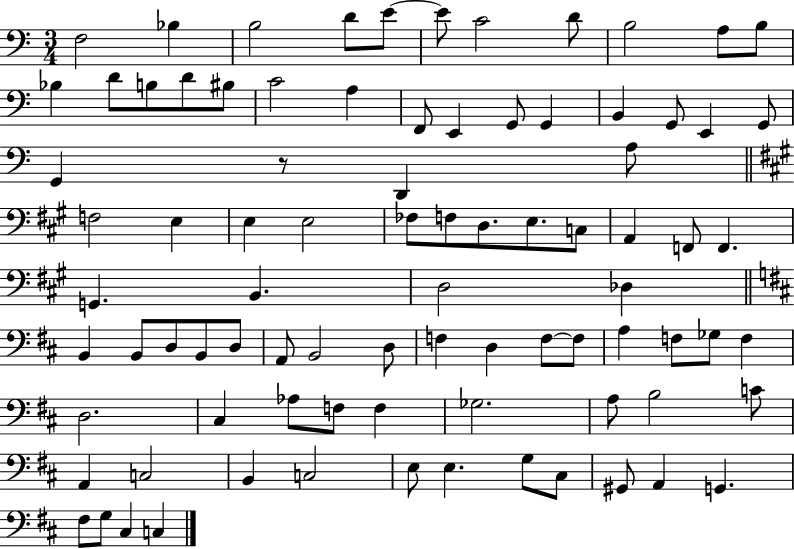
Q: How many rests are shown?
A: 1